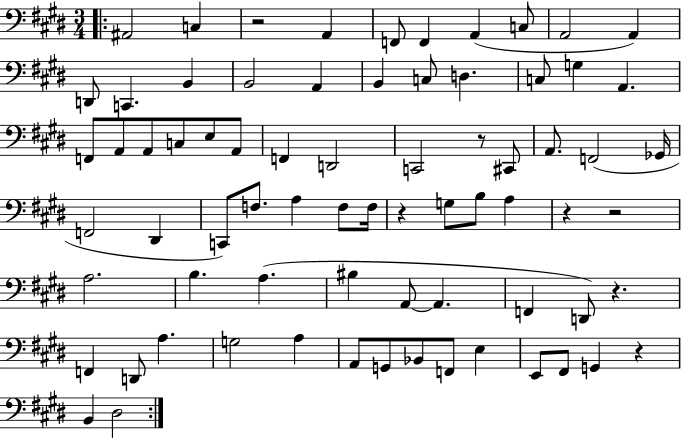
{
  \clef bass
  \numericTimeSignature
  \time 3/4
  \key e \major
  \repeat volta 2 { \bar ".|:" ais,2 c4 | r2 a,4 | f,8 f,4 a,4( c8 | a,2 a,4) | \break d,8 c,4. b,4 | b,2 a,4 | b,4 c8 d4. | c8 g4 a,4. | \break f,8 a,8 a,8 c8 e8 a,8 | f,4 d,2 | c,2 r8 cis,8 | a,8. f,2( ges,16 | \break f,2 dis,4 | c,8) f8. a4 f8 f16 | r4 g8 b8 a4 | r4 r2 | \break a2. | b4. a4.( | bis4 a,8~ a,4. | f,4 d,8) r4. | \break f,4 d,8 a4. | g2 a4 | a,8 g,8 bes,8 f,8 e4 | e,8 fis,8 g,4 r4 | \break b,4 dis2 | }
}